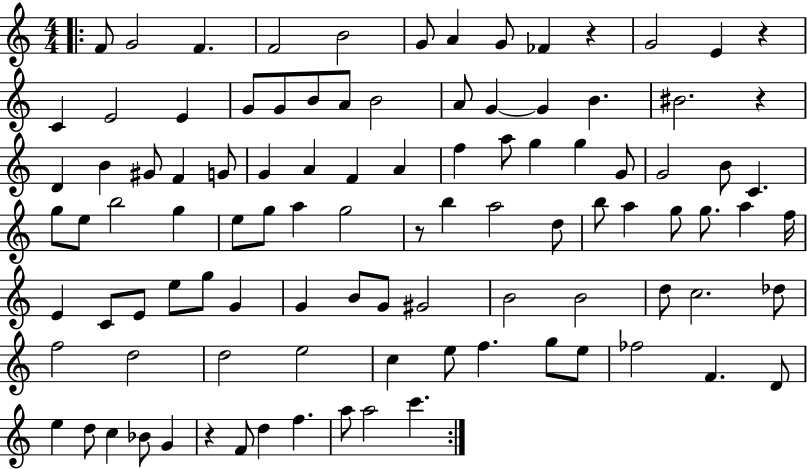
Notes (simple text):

F4/e G4/h F4/q. F4/h B4/h G4/e A4/q G4/e Fb4/q R/q G4/h E4/q R/q C4/q E4/h E4/q G4/e G4/e B4/e A4/e B4/h A4/e G4/q G4/q B4/q. B#4/h. R/q D4/q B4/q G#4/e F4/q G4/e G4/q A4/q F4/q A4/q F5/q A5/e G5/q G5/q G4/e G4/h B4/e C4/q. G5/e E5/e B5/h G5/q E5/e G5/e A5/q G5/h R/e B5/q A5/h D5/e B5/e A5/q G5/e G5/e. A5/q F5/s E4/q C4/e E4/e E5/e G5/e G4/q G4/q B4/e G4/e G#4/h B4/h B4/h D5/e C5/h. Db5/e F5/h D5/h D5/h E5/h C5/q E5/e F5/q. G5/e E5/e Fb5/h F4/q. D4/e E5/q D5/e C5/q Bb4/e G4/q R/q F4/e D5/q F5/q. A5/e A5/h C6/q.